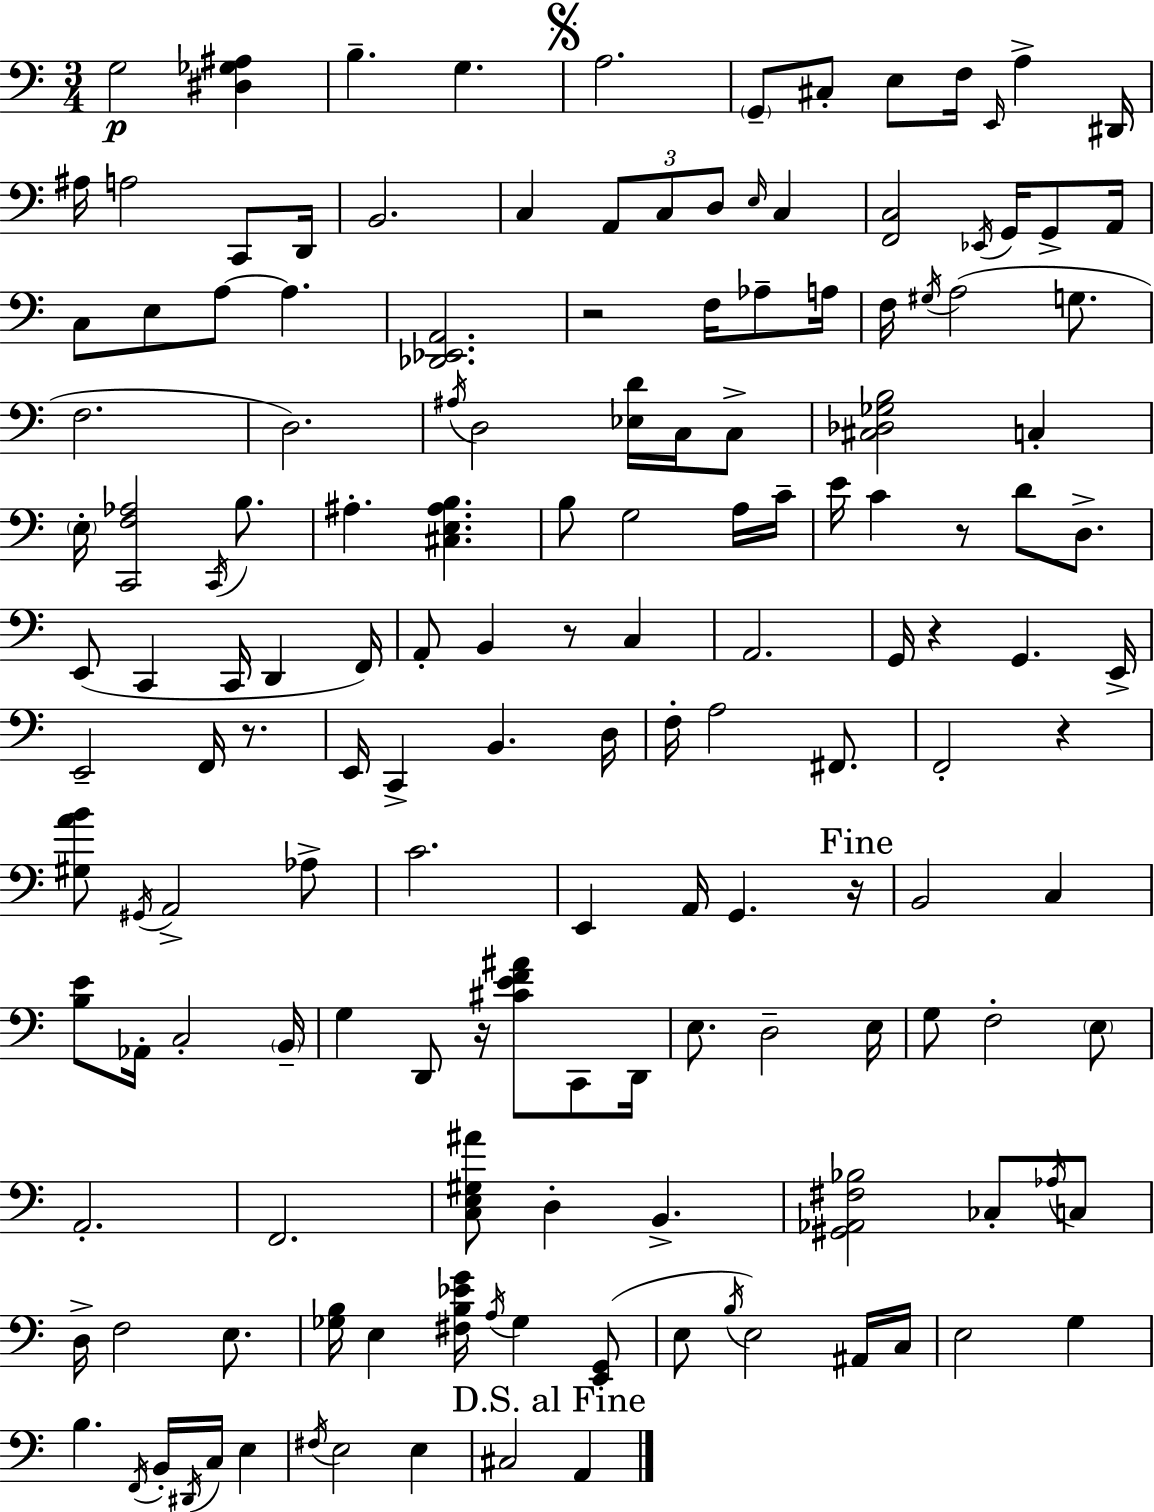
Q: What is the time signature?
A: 3/4